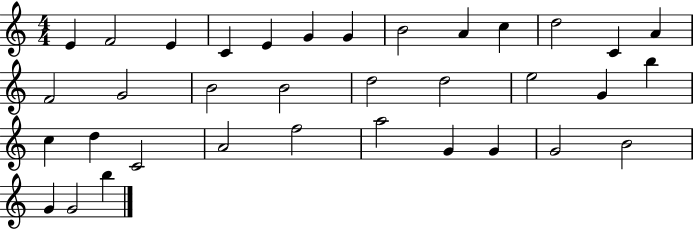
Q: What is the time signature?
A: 4/4